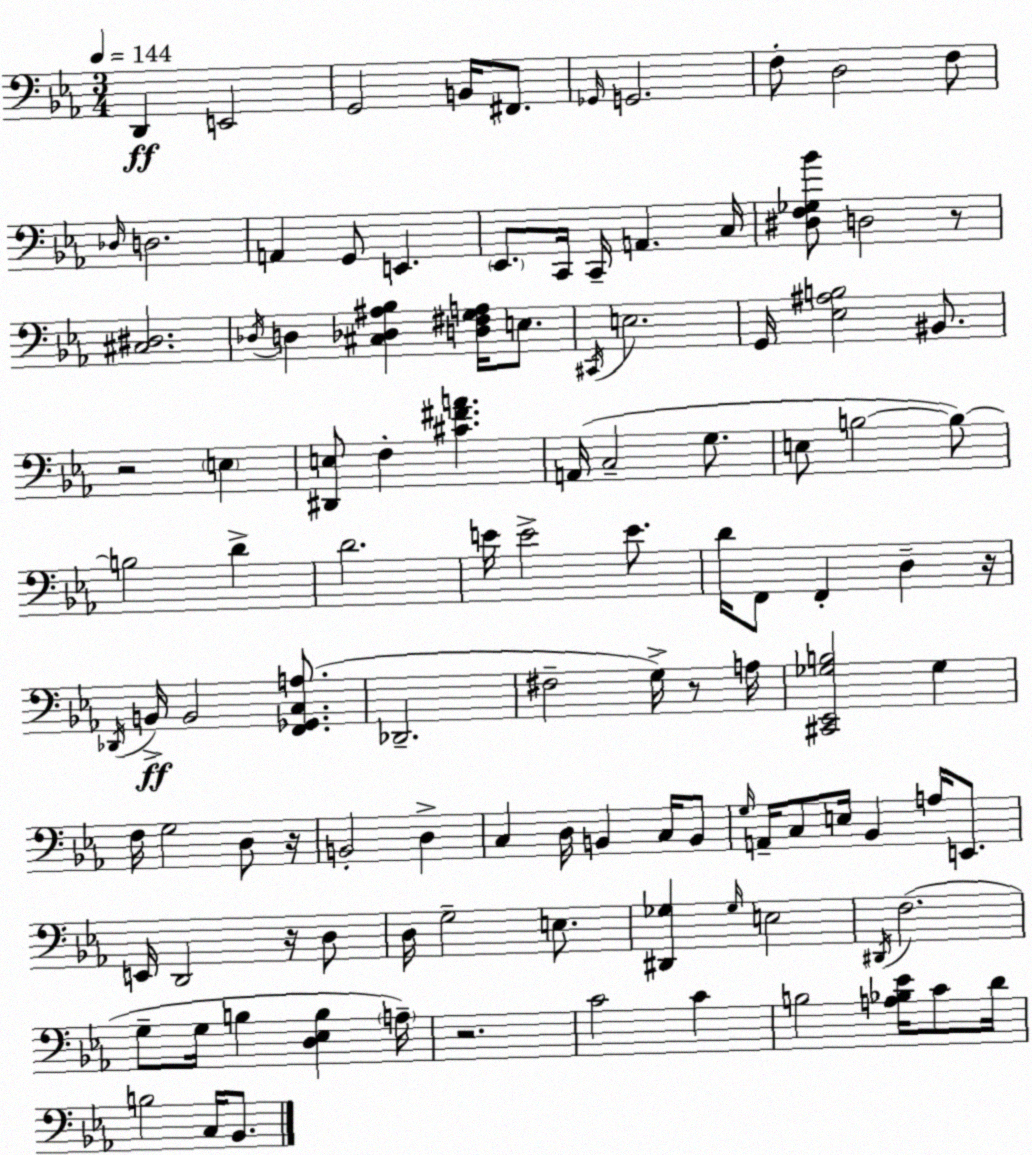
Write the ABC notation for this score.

X:1
T:
M:3/4
L:1/8
Q:1/4=144
K:Eb clef=bass
!ff!D,,2 =E,,4 | G,,4 =B,,/2 ^F,,3/2 | {_G,,/2} =G,,6 | .F, D,4 F, |
{_D,/2} =D,6 | =A,,2 G,, =E,,3 | E,,3/2 C,,/2 !tenuto!C,,/2 =A,,3 C,/2 | [^D,F,_G,B] =D,4 z |
[^C,^D,]6 | {/_D,/2} =D,2 [^C,_D,^A,B,]2 [=D,^F,G,=A,]/2 =E,3/2 | {/^C,,/2} =E,6 | G,,/2 [E,^A,=B,]4 ^B,,3/2 |
z4 =E,2 | [^D,,=E,] .F,2 [^C^F=A]3 | (=A,,/2 !tenuto!C,4 G,3/2 | =E, =B,4- =B,-) |
=B,4 !accent!D2 | D6 | =E/2 !accent!=E4 =E3/2 | D/2 F,, .F,,2 !tenuto!D,2 z/2 |
{/_D,,/2} !ff!!accent!=B,,/2 =B,,4 ([F,,_G,,C,=A,]3/2 | !tenuto!_D,,6 | !tenuto!^F,4 !accent!G,/2) z =A,/2 | [^C,,E,,_G,=B,]4 _G,2 |
F,/2 G,4 D, z/2 | .=B,,4 !accent!D,2 | C,2 D,/2 =B,,2 C,/2 =B,, | {G,/2} !tenuto!=A,,/2 C, =E,/2 B,,2 =A,/2 =E,,3/2 |
=E,,/2 D,,4 z/2 D, | D,/2 !tenuto!G,4 =E,3/2 | [^D,,_G,]2 {_G,/2} =E,4 | {/^D,,/2} (F,6 |
!tenuto!G, G,/2 =B,2 [D,E,=B,]2 !tenuto!=A,/2) | z6 | C4 C2 | =B,4 [=A,_B,E]/2 C D/2 |
=B,4 C,/2 _B,,3/2 |]